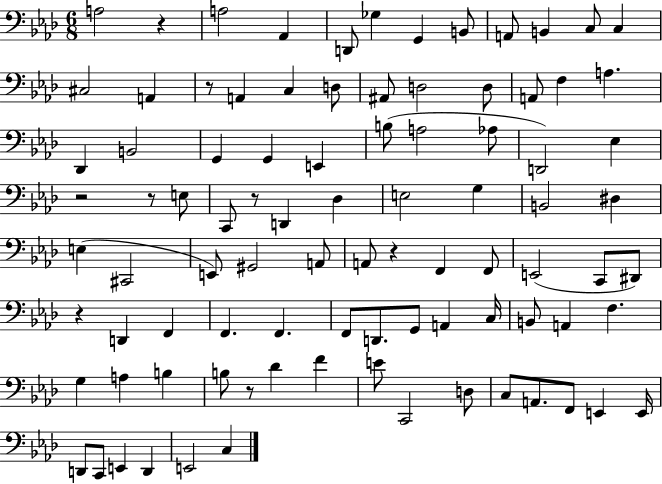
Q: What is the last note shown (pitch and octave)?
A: C3